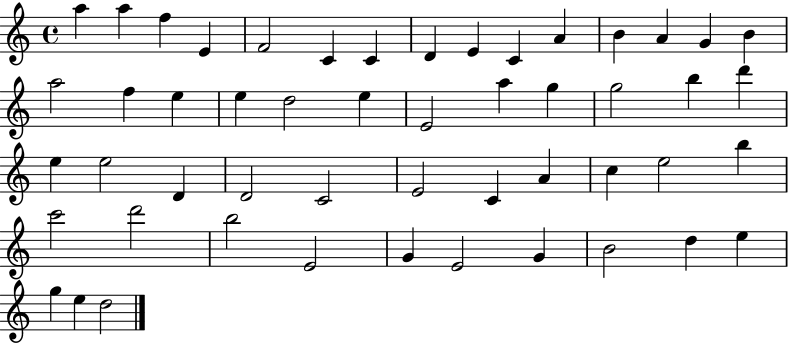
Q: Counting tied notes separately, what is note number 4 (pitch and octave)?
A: E4